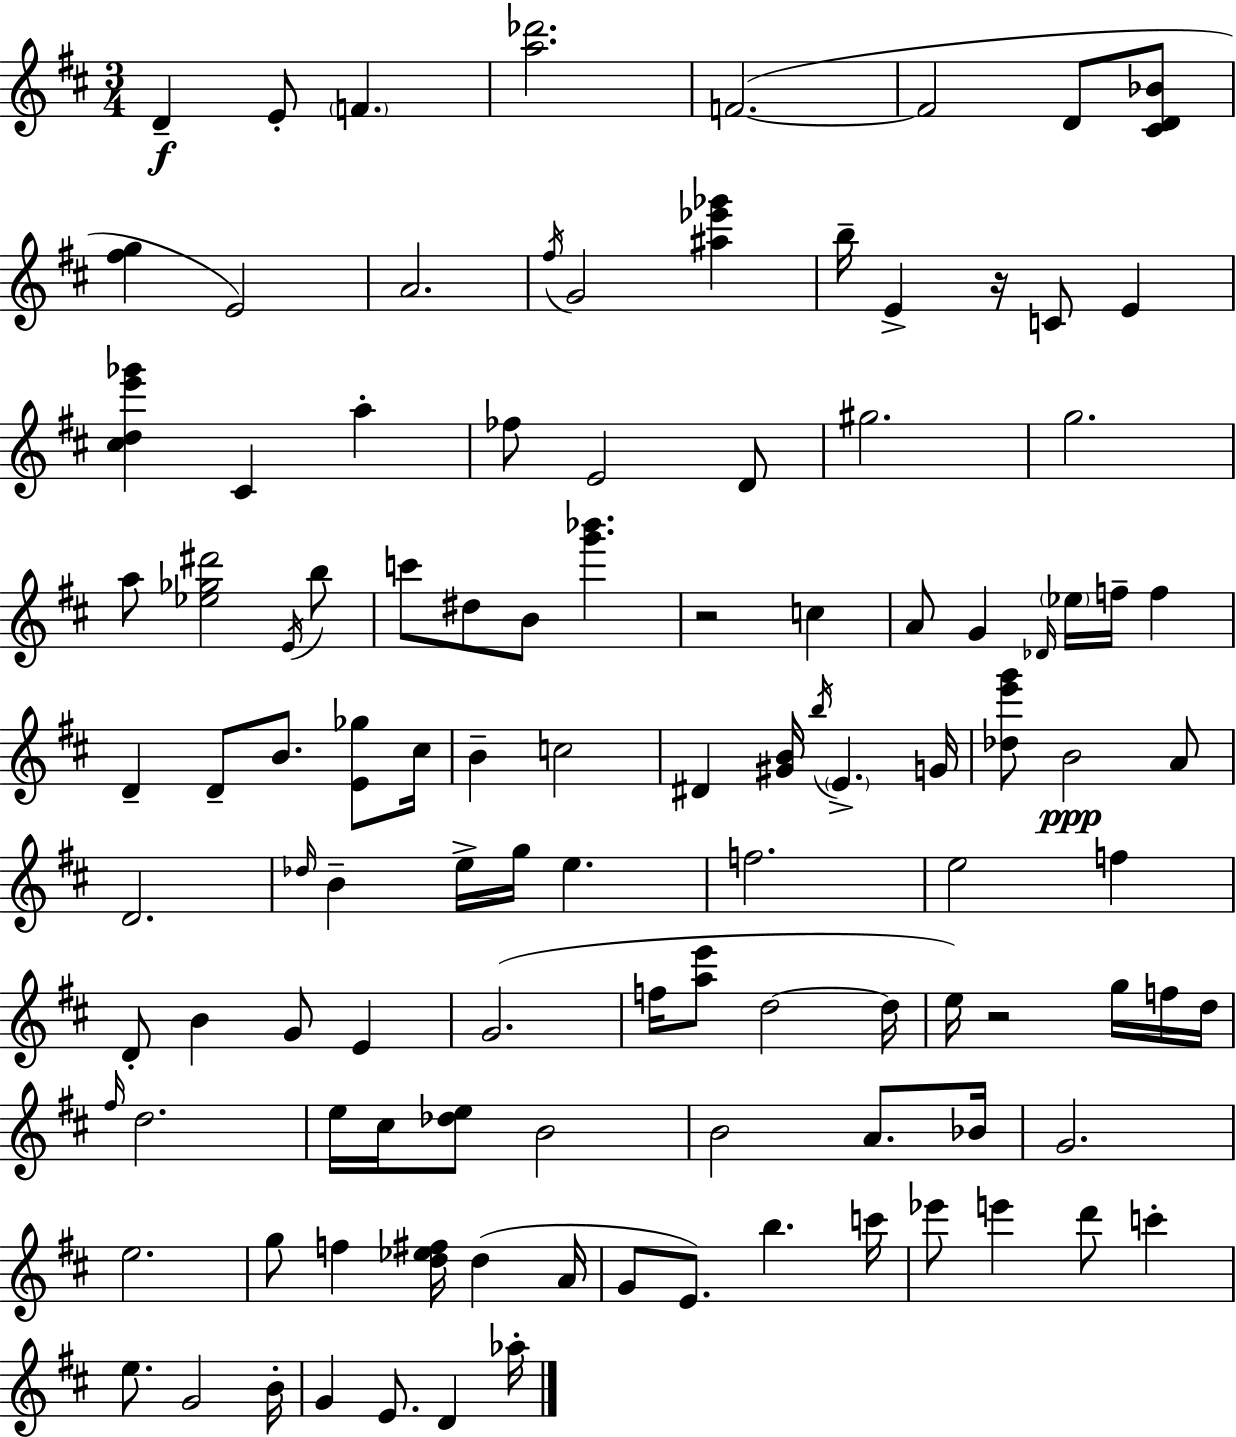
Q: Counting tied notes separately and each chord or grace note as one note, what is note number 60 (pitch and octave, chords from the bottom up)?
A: E5